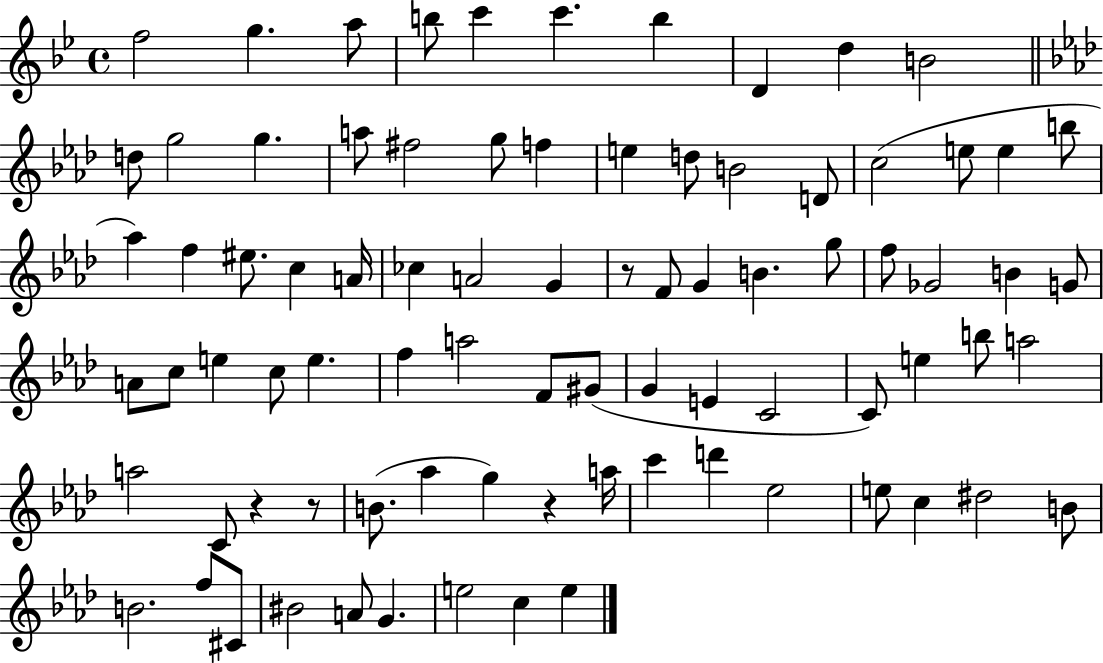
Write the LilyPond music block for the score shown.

{
  \clef treble
  \time 4/4
  \defaultTimeSignature
  \key bes \major
  f''2 g''4. a''8 | b''8 c'''4 c'''4. b''4 | d'4 d''4 b'2 | \bar "||" \break \key f \minor d''8 g''2 g''4. | a''8 fis''2 g''8 f''4 | e''4 d''8 b'2 d'8 | c''2( e''8 e''4 b''8 | \break aes''4) f''4 eis''8. c''4 a'16 | ces''4 a'2 g'4 | r8 f'8 g'4 b'4. g''8 | f''8 ges'2 b'4 g'8 | \break a'8 c''8 e''4 c''8 e''4. | f''4 a''2 f'8 gis'8( | g'4 e'4 c'2 | c'8) e''4 b''8 a''2 | \break a''2 c'8 r4 r8 | b'8.( aes''4 g''4) r4 a''16 | c'''4 d'''4 ees''2 | e''8 c''4 dis''2 b'8 | \break b'2. f''8 cis'8 | bis'2 a'8 g'4. | e''2 c''4 e''4 | \bar "|."
}